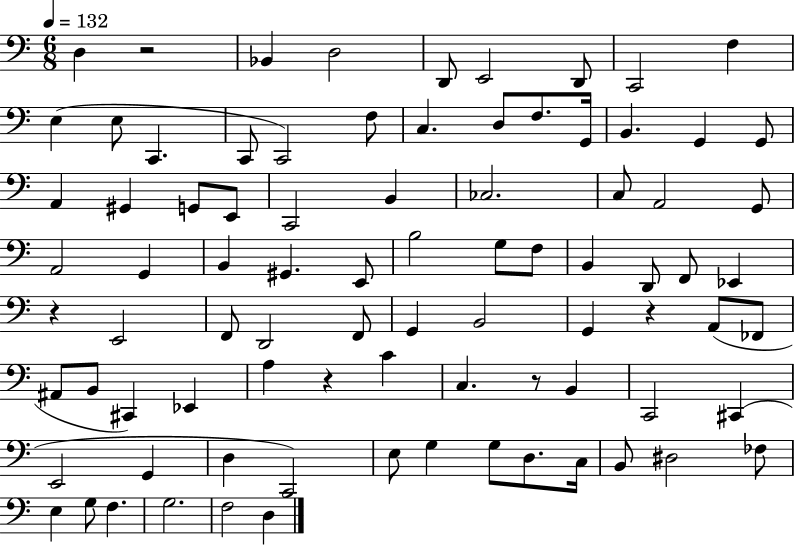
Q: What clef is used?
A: bass